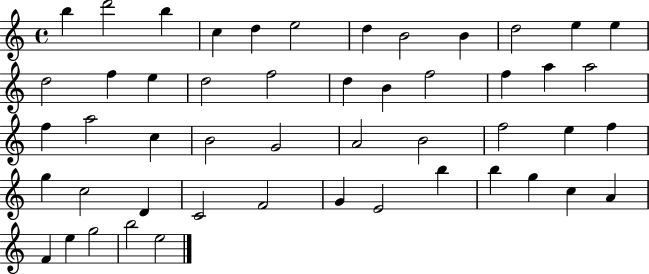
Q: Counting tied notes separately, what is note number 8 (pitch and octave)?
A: B4